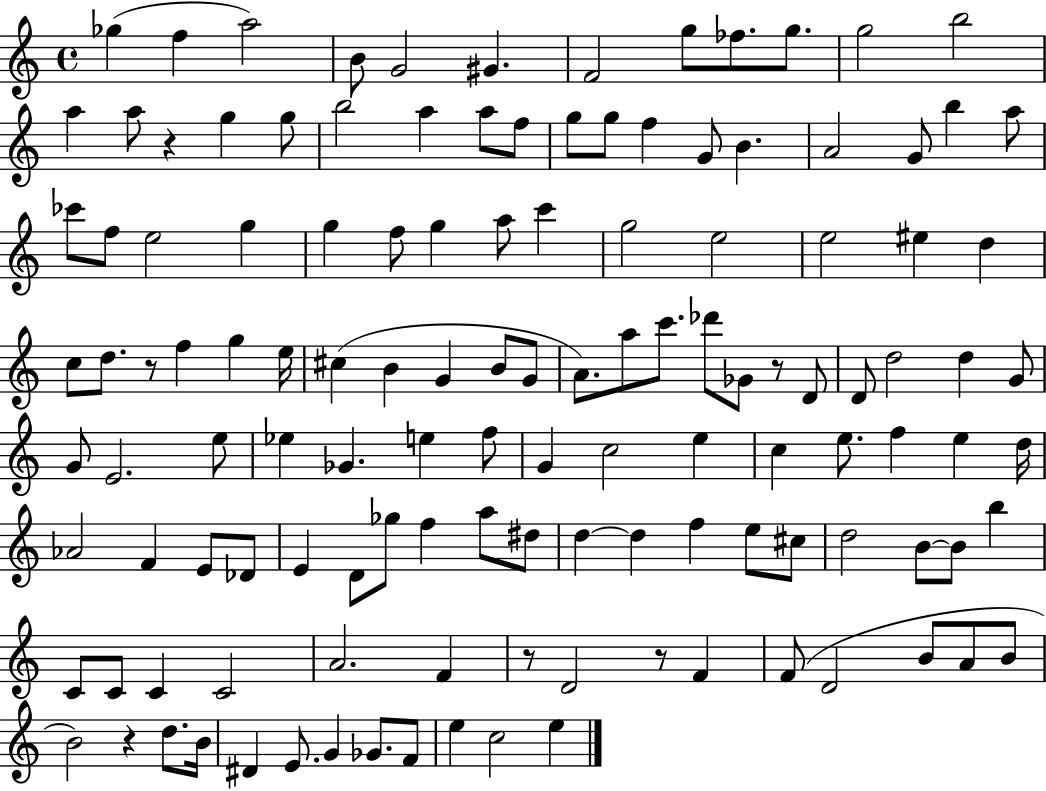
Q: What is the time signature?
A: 4/4